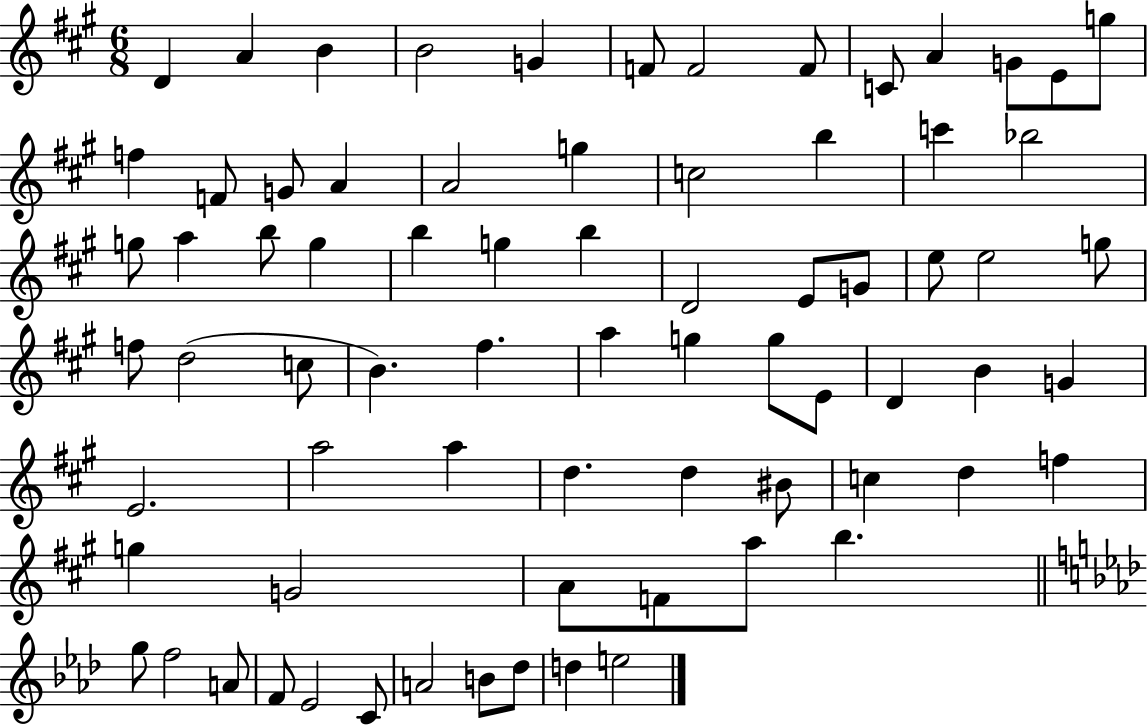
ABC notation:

X:1
T:
M:6/8
L:1/8
K:A
D2 A2 B2 | B4 =G2 | =F =F4 =F | =C A2 =G E =g |
=f2 =F =G A2 | A4 =g2 | =c4 b2 | =c'2 _b4 |
=g a2 b =g2 | b2 =g2 b2 | D4 E =G | e e4 =g |
=f (d4 =c | B3) f3 | a2 =g2 =g E | D2 B2 =G2 |
E6 | a4 a2 | d3 d2 ^B | =c2 d2 =f2 |
=g2 =G4 | A =F a b3 ||
K:Ab
g f4 =A | F E4 C | =A4 =B d | =d2 =e4 |]